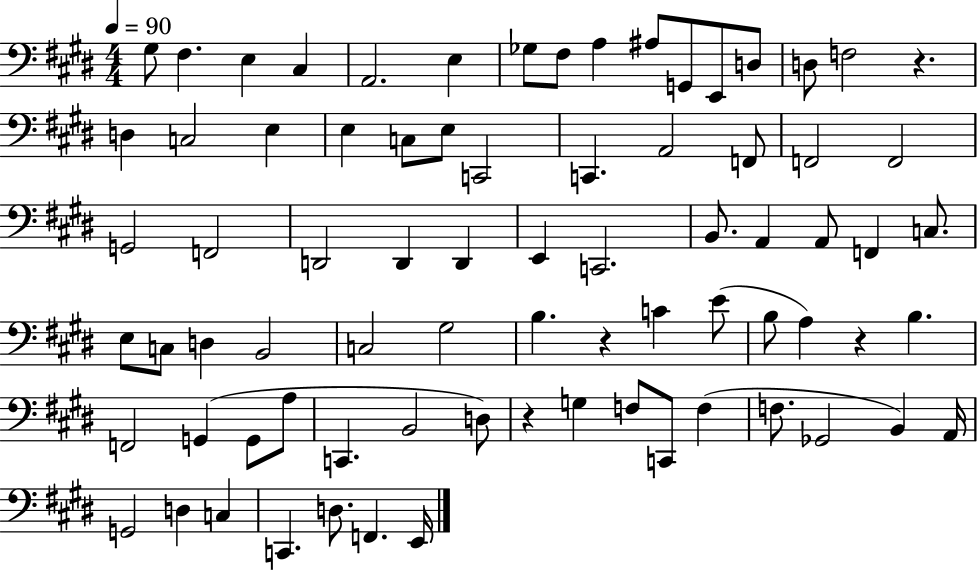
X:1
T:
M:4/4
L:1/8
Q:1/4=90
K:E clef=bass
G, F,3 E,2 C,2 | A,,6 E,2 | _G, F, A,2 ^A, =G,, E,, =D, | =D, =F,4 z3 |
=D,2 =C,4 E,2 | E,2 =C, E, =C,,4 | =C,,3 A,,4 =F,, | =F,,4 =F,,4 |
=G,,4 =F,,4 | =D,,4 =D,,2 =D,,2 | E,,2 =C,,6 | B,,3/2 A,,2 A,, =F,,2 =C,3/2 |
E, =C, =D,2 B,,4 | =C,4 G,4 | B,3 z2 =C2 (E | B, A,2) z2 B,3 |
=F,,4 (=G,,2 =G,, A, | =C,,3 B,,4 =D,) | z2 =G,2 =F, =C,, (=F,2 | =F,3/2 _G,,4 B,,2) A,,/2 |
=G,,4 =D,2 =C,2 | =C,,3 =D,3/2 =F,,3 E,,/2 |]